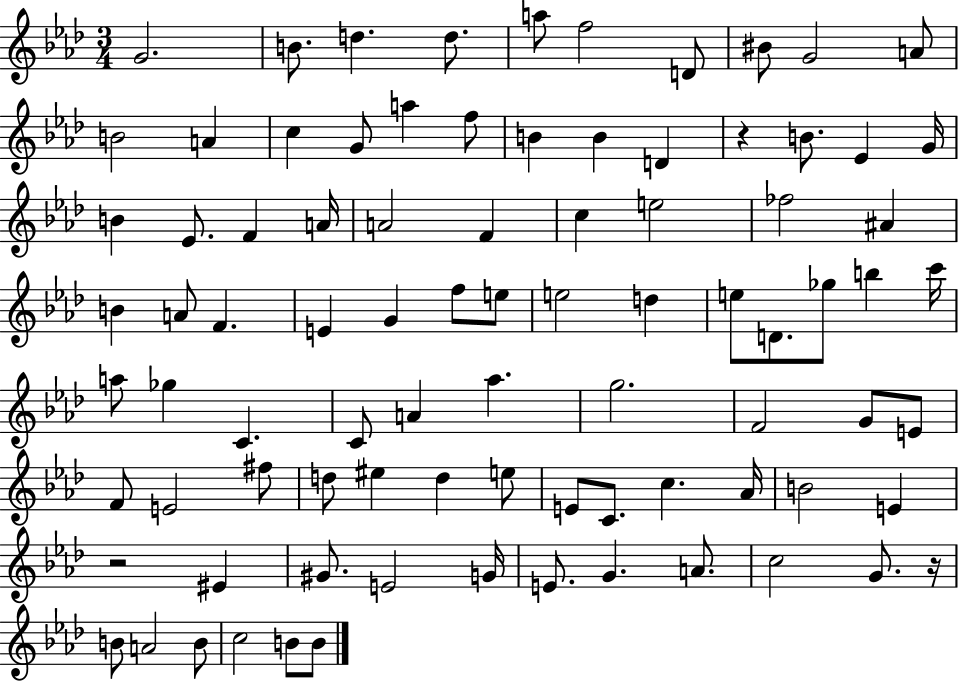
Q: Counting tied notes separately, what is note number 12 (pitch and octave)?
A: A4